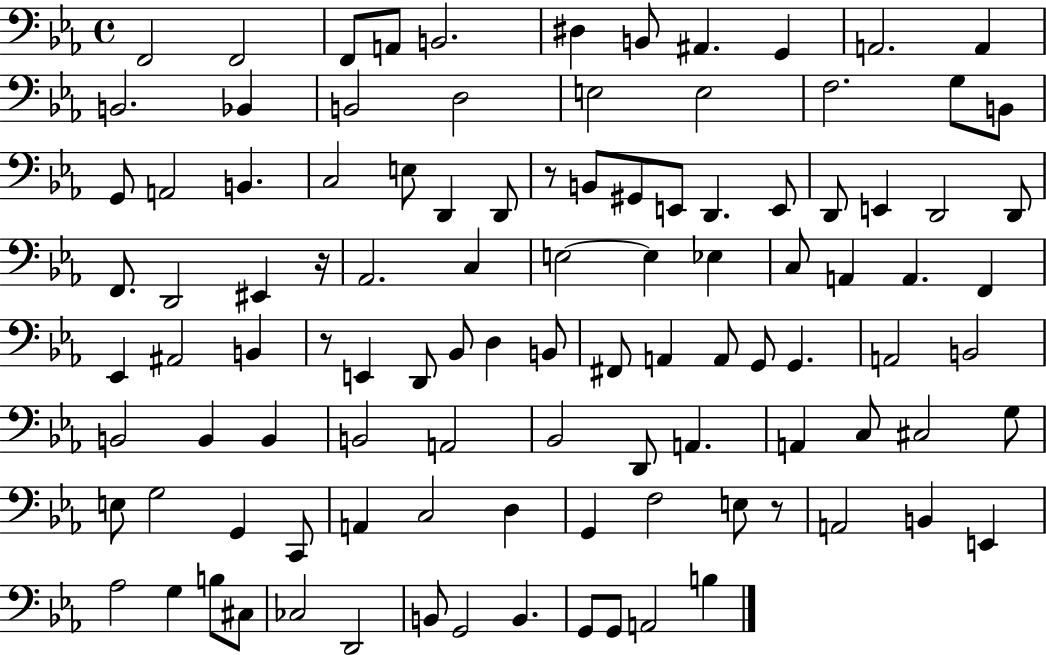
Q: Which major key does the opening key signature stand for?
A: Eb major